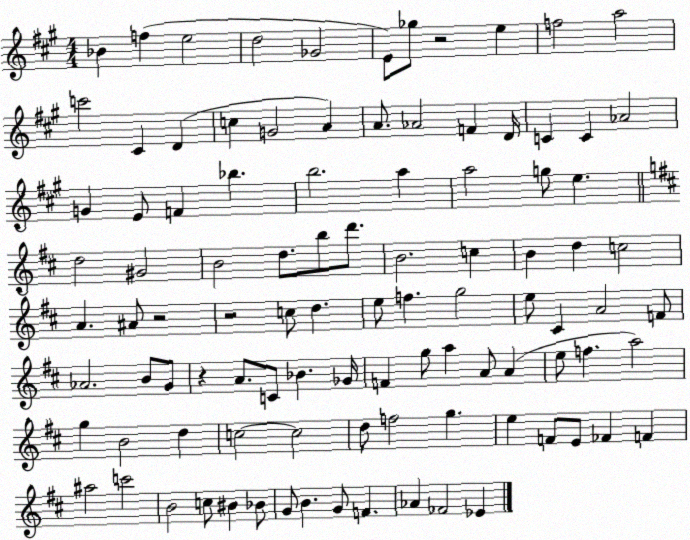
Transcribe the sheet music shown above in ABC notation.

X:1
T:
M:4/4
L:1/8
K:A
_B2 (=f2 e4 | d4 _G4 | E) _g z4 e2 | =f4 a4 |
=c'4 ^C2 (D2 | =c2 =G4 A2) | A3/2 _A4 =F2 D/2 | =C2 =C2 _A4 |
=G2 E =F2 _b3 | b6 a2 | a4 =g e3 ||
K:D
d4 ^G4 | B4 d3/2 b d'3/2 | B6 =c2 | B2 d2 =c4 |
A3 ^A z4 | z4 =c d3 | e =f3 g4 | e C2 A4 =F |
_A6 B G | z2 A3/2 =C _B3 _G/2 | =F2 g a2 A (A2 | e =f3 a4) |
g2 B4 d2 | =c4- =c4 | d =f4 g3 | e2 =F E _F2 =F2 |
^a4 =c'4 | B4 =c ^B2 _B | G B3 G =F3 | _A2 _F4 _E2 |]